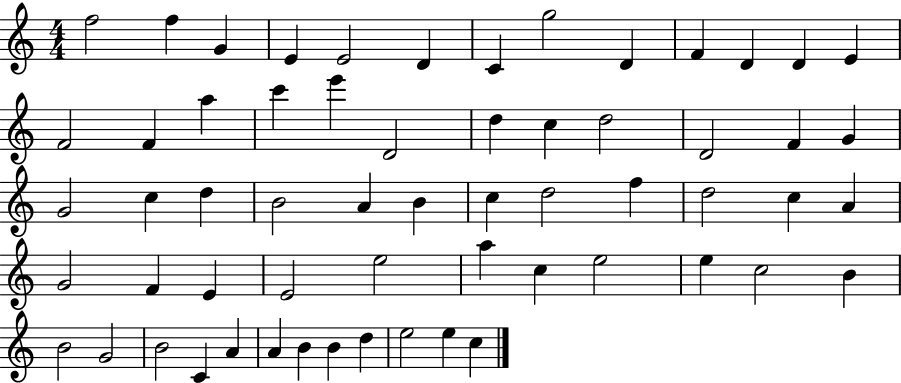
X:1
T:
M:4/4
L:1/8
K:C
f4 f2 G2 | E2 E4 D2 | C2 g4 D2 | F2 D2 D2 E2 |
F4 F2 a2 | c'2 e'2 D4 | d2 c2 d4 | D4 F2 G2 |
G4 c2 d2 | B4 A2 B2 | c2 d4 f2 | d4 c2 A2 |
G4 F2 E2 | E4 e4 | a2 c2 e4 | e2 c4 B2 |
B4 G4 | B4 C2 A2 | A2 B2 B2 d2 | e4 e2 c2 |]